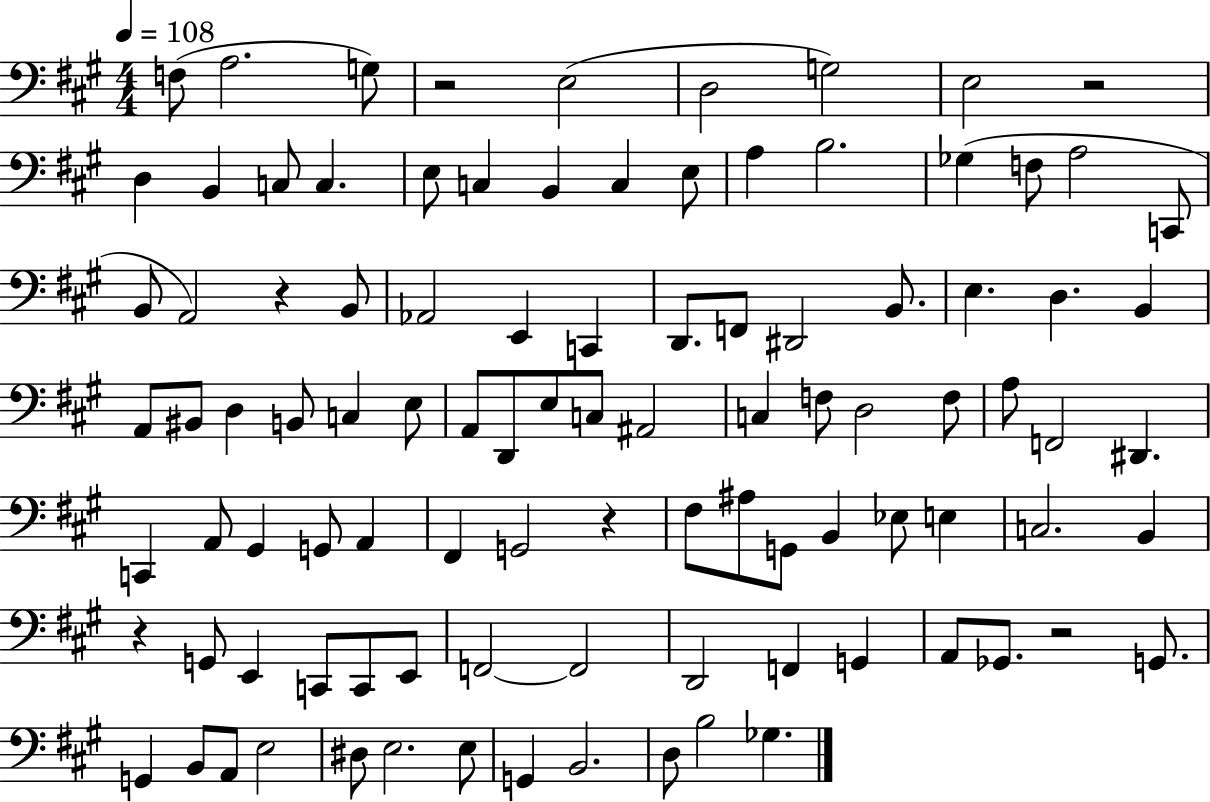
X:1
T:
M:4/4
L:1/8
Q:1/4=108
K:A clef=bass
(=F, A,6 =G,) | z4 (E,4 | D,4 =G,4) | E,4 z4 |
D,2 B,,2 =C, =C,3 | E, =C,2 B,,2 =C,2 E, | A,2 B,6 | (_G,2 =F, A,4 =C,, |
B,, A,,4) z2 B,, | _A,,4 E,,2 =C,,2 | D,,3/2 =F,, ^D,,4 B,,3/2 | E,3 D,3 B,,2 |
A,, ^B,, D,2 =B,, =C,2 E, | A,, D,, E, =C, ^A,,4 | =C,2 =F, D,4 =F, | A, =F,,4 ^D,,3 |
=C,,2 A,, G,,2 =G,, A,,2 | F,,2 =G,,4 z2 | F, ^A, =G,, B,,2 _E, =E,2 | =C,6 B,,2 |
z2 =G,, E,,2 =C,, =C,, E,, | =F,,4- =F,,4 | D,,4 =F,,2 =G,,2 | A,, _G,,3/2 z4 =G,,3/2 |
=G,,2 B,, A,, E,4 | ^D, E,6 E, | =G,,2 B,,6 | D, B,4 _G,3 |]